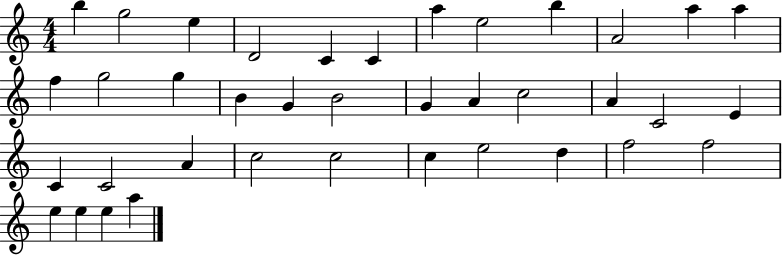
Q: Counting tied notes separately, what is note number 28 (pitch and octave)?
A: C5